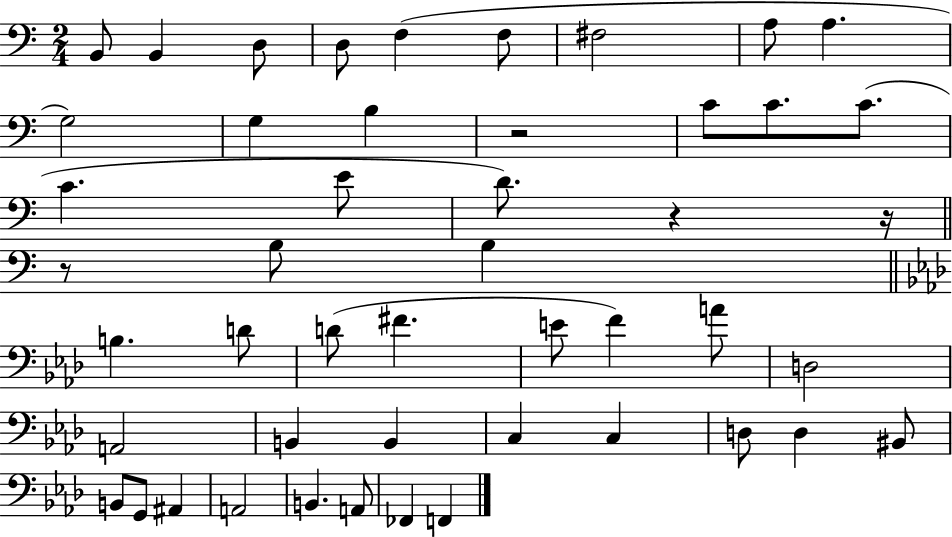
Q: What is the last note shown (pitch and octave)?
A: F2